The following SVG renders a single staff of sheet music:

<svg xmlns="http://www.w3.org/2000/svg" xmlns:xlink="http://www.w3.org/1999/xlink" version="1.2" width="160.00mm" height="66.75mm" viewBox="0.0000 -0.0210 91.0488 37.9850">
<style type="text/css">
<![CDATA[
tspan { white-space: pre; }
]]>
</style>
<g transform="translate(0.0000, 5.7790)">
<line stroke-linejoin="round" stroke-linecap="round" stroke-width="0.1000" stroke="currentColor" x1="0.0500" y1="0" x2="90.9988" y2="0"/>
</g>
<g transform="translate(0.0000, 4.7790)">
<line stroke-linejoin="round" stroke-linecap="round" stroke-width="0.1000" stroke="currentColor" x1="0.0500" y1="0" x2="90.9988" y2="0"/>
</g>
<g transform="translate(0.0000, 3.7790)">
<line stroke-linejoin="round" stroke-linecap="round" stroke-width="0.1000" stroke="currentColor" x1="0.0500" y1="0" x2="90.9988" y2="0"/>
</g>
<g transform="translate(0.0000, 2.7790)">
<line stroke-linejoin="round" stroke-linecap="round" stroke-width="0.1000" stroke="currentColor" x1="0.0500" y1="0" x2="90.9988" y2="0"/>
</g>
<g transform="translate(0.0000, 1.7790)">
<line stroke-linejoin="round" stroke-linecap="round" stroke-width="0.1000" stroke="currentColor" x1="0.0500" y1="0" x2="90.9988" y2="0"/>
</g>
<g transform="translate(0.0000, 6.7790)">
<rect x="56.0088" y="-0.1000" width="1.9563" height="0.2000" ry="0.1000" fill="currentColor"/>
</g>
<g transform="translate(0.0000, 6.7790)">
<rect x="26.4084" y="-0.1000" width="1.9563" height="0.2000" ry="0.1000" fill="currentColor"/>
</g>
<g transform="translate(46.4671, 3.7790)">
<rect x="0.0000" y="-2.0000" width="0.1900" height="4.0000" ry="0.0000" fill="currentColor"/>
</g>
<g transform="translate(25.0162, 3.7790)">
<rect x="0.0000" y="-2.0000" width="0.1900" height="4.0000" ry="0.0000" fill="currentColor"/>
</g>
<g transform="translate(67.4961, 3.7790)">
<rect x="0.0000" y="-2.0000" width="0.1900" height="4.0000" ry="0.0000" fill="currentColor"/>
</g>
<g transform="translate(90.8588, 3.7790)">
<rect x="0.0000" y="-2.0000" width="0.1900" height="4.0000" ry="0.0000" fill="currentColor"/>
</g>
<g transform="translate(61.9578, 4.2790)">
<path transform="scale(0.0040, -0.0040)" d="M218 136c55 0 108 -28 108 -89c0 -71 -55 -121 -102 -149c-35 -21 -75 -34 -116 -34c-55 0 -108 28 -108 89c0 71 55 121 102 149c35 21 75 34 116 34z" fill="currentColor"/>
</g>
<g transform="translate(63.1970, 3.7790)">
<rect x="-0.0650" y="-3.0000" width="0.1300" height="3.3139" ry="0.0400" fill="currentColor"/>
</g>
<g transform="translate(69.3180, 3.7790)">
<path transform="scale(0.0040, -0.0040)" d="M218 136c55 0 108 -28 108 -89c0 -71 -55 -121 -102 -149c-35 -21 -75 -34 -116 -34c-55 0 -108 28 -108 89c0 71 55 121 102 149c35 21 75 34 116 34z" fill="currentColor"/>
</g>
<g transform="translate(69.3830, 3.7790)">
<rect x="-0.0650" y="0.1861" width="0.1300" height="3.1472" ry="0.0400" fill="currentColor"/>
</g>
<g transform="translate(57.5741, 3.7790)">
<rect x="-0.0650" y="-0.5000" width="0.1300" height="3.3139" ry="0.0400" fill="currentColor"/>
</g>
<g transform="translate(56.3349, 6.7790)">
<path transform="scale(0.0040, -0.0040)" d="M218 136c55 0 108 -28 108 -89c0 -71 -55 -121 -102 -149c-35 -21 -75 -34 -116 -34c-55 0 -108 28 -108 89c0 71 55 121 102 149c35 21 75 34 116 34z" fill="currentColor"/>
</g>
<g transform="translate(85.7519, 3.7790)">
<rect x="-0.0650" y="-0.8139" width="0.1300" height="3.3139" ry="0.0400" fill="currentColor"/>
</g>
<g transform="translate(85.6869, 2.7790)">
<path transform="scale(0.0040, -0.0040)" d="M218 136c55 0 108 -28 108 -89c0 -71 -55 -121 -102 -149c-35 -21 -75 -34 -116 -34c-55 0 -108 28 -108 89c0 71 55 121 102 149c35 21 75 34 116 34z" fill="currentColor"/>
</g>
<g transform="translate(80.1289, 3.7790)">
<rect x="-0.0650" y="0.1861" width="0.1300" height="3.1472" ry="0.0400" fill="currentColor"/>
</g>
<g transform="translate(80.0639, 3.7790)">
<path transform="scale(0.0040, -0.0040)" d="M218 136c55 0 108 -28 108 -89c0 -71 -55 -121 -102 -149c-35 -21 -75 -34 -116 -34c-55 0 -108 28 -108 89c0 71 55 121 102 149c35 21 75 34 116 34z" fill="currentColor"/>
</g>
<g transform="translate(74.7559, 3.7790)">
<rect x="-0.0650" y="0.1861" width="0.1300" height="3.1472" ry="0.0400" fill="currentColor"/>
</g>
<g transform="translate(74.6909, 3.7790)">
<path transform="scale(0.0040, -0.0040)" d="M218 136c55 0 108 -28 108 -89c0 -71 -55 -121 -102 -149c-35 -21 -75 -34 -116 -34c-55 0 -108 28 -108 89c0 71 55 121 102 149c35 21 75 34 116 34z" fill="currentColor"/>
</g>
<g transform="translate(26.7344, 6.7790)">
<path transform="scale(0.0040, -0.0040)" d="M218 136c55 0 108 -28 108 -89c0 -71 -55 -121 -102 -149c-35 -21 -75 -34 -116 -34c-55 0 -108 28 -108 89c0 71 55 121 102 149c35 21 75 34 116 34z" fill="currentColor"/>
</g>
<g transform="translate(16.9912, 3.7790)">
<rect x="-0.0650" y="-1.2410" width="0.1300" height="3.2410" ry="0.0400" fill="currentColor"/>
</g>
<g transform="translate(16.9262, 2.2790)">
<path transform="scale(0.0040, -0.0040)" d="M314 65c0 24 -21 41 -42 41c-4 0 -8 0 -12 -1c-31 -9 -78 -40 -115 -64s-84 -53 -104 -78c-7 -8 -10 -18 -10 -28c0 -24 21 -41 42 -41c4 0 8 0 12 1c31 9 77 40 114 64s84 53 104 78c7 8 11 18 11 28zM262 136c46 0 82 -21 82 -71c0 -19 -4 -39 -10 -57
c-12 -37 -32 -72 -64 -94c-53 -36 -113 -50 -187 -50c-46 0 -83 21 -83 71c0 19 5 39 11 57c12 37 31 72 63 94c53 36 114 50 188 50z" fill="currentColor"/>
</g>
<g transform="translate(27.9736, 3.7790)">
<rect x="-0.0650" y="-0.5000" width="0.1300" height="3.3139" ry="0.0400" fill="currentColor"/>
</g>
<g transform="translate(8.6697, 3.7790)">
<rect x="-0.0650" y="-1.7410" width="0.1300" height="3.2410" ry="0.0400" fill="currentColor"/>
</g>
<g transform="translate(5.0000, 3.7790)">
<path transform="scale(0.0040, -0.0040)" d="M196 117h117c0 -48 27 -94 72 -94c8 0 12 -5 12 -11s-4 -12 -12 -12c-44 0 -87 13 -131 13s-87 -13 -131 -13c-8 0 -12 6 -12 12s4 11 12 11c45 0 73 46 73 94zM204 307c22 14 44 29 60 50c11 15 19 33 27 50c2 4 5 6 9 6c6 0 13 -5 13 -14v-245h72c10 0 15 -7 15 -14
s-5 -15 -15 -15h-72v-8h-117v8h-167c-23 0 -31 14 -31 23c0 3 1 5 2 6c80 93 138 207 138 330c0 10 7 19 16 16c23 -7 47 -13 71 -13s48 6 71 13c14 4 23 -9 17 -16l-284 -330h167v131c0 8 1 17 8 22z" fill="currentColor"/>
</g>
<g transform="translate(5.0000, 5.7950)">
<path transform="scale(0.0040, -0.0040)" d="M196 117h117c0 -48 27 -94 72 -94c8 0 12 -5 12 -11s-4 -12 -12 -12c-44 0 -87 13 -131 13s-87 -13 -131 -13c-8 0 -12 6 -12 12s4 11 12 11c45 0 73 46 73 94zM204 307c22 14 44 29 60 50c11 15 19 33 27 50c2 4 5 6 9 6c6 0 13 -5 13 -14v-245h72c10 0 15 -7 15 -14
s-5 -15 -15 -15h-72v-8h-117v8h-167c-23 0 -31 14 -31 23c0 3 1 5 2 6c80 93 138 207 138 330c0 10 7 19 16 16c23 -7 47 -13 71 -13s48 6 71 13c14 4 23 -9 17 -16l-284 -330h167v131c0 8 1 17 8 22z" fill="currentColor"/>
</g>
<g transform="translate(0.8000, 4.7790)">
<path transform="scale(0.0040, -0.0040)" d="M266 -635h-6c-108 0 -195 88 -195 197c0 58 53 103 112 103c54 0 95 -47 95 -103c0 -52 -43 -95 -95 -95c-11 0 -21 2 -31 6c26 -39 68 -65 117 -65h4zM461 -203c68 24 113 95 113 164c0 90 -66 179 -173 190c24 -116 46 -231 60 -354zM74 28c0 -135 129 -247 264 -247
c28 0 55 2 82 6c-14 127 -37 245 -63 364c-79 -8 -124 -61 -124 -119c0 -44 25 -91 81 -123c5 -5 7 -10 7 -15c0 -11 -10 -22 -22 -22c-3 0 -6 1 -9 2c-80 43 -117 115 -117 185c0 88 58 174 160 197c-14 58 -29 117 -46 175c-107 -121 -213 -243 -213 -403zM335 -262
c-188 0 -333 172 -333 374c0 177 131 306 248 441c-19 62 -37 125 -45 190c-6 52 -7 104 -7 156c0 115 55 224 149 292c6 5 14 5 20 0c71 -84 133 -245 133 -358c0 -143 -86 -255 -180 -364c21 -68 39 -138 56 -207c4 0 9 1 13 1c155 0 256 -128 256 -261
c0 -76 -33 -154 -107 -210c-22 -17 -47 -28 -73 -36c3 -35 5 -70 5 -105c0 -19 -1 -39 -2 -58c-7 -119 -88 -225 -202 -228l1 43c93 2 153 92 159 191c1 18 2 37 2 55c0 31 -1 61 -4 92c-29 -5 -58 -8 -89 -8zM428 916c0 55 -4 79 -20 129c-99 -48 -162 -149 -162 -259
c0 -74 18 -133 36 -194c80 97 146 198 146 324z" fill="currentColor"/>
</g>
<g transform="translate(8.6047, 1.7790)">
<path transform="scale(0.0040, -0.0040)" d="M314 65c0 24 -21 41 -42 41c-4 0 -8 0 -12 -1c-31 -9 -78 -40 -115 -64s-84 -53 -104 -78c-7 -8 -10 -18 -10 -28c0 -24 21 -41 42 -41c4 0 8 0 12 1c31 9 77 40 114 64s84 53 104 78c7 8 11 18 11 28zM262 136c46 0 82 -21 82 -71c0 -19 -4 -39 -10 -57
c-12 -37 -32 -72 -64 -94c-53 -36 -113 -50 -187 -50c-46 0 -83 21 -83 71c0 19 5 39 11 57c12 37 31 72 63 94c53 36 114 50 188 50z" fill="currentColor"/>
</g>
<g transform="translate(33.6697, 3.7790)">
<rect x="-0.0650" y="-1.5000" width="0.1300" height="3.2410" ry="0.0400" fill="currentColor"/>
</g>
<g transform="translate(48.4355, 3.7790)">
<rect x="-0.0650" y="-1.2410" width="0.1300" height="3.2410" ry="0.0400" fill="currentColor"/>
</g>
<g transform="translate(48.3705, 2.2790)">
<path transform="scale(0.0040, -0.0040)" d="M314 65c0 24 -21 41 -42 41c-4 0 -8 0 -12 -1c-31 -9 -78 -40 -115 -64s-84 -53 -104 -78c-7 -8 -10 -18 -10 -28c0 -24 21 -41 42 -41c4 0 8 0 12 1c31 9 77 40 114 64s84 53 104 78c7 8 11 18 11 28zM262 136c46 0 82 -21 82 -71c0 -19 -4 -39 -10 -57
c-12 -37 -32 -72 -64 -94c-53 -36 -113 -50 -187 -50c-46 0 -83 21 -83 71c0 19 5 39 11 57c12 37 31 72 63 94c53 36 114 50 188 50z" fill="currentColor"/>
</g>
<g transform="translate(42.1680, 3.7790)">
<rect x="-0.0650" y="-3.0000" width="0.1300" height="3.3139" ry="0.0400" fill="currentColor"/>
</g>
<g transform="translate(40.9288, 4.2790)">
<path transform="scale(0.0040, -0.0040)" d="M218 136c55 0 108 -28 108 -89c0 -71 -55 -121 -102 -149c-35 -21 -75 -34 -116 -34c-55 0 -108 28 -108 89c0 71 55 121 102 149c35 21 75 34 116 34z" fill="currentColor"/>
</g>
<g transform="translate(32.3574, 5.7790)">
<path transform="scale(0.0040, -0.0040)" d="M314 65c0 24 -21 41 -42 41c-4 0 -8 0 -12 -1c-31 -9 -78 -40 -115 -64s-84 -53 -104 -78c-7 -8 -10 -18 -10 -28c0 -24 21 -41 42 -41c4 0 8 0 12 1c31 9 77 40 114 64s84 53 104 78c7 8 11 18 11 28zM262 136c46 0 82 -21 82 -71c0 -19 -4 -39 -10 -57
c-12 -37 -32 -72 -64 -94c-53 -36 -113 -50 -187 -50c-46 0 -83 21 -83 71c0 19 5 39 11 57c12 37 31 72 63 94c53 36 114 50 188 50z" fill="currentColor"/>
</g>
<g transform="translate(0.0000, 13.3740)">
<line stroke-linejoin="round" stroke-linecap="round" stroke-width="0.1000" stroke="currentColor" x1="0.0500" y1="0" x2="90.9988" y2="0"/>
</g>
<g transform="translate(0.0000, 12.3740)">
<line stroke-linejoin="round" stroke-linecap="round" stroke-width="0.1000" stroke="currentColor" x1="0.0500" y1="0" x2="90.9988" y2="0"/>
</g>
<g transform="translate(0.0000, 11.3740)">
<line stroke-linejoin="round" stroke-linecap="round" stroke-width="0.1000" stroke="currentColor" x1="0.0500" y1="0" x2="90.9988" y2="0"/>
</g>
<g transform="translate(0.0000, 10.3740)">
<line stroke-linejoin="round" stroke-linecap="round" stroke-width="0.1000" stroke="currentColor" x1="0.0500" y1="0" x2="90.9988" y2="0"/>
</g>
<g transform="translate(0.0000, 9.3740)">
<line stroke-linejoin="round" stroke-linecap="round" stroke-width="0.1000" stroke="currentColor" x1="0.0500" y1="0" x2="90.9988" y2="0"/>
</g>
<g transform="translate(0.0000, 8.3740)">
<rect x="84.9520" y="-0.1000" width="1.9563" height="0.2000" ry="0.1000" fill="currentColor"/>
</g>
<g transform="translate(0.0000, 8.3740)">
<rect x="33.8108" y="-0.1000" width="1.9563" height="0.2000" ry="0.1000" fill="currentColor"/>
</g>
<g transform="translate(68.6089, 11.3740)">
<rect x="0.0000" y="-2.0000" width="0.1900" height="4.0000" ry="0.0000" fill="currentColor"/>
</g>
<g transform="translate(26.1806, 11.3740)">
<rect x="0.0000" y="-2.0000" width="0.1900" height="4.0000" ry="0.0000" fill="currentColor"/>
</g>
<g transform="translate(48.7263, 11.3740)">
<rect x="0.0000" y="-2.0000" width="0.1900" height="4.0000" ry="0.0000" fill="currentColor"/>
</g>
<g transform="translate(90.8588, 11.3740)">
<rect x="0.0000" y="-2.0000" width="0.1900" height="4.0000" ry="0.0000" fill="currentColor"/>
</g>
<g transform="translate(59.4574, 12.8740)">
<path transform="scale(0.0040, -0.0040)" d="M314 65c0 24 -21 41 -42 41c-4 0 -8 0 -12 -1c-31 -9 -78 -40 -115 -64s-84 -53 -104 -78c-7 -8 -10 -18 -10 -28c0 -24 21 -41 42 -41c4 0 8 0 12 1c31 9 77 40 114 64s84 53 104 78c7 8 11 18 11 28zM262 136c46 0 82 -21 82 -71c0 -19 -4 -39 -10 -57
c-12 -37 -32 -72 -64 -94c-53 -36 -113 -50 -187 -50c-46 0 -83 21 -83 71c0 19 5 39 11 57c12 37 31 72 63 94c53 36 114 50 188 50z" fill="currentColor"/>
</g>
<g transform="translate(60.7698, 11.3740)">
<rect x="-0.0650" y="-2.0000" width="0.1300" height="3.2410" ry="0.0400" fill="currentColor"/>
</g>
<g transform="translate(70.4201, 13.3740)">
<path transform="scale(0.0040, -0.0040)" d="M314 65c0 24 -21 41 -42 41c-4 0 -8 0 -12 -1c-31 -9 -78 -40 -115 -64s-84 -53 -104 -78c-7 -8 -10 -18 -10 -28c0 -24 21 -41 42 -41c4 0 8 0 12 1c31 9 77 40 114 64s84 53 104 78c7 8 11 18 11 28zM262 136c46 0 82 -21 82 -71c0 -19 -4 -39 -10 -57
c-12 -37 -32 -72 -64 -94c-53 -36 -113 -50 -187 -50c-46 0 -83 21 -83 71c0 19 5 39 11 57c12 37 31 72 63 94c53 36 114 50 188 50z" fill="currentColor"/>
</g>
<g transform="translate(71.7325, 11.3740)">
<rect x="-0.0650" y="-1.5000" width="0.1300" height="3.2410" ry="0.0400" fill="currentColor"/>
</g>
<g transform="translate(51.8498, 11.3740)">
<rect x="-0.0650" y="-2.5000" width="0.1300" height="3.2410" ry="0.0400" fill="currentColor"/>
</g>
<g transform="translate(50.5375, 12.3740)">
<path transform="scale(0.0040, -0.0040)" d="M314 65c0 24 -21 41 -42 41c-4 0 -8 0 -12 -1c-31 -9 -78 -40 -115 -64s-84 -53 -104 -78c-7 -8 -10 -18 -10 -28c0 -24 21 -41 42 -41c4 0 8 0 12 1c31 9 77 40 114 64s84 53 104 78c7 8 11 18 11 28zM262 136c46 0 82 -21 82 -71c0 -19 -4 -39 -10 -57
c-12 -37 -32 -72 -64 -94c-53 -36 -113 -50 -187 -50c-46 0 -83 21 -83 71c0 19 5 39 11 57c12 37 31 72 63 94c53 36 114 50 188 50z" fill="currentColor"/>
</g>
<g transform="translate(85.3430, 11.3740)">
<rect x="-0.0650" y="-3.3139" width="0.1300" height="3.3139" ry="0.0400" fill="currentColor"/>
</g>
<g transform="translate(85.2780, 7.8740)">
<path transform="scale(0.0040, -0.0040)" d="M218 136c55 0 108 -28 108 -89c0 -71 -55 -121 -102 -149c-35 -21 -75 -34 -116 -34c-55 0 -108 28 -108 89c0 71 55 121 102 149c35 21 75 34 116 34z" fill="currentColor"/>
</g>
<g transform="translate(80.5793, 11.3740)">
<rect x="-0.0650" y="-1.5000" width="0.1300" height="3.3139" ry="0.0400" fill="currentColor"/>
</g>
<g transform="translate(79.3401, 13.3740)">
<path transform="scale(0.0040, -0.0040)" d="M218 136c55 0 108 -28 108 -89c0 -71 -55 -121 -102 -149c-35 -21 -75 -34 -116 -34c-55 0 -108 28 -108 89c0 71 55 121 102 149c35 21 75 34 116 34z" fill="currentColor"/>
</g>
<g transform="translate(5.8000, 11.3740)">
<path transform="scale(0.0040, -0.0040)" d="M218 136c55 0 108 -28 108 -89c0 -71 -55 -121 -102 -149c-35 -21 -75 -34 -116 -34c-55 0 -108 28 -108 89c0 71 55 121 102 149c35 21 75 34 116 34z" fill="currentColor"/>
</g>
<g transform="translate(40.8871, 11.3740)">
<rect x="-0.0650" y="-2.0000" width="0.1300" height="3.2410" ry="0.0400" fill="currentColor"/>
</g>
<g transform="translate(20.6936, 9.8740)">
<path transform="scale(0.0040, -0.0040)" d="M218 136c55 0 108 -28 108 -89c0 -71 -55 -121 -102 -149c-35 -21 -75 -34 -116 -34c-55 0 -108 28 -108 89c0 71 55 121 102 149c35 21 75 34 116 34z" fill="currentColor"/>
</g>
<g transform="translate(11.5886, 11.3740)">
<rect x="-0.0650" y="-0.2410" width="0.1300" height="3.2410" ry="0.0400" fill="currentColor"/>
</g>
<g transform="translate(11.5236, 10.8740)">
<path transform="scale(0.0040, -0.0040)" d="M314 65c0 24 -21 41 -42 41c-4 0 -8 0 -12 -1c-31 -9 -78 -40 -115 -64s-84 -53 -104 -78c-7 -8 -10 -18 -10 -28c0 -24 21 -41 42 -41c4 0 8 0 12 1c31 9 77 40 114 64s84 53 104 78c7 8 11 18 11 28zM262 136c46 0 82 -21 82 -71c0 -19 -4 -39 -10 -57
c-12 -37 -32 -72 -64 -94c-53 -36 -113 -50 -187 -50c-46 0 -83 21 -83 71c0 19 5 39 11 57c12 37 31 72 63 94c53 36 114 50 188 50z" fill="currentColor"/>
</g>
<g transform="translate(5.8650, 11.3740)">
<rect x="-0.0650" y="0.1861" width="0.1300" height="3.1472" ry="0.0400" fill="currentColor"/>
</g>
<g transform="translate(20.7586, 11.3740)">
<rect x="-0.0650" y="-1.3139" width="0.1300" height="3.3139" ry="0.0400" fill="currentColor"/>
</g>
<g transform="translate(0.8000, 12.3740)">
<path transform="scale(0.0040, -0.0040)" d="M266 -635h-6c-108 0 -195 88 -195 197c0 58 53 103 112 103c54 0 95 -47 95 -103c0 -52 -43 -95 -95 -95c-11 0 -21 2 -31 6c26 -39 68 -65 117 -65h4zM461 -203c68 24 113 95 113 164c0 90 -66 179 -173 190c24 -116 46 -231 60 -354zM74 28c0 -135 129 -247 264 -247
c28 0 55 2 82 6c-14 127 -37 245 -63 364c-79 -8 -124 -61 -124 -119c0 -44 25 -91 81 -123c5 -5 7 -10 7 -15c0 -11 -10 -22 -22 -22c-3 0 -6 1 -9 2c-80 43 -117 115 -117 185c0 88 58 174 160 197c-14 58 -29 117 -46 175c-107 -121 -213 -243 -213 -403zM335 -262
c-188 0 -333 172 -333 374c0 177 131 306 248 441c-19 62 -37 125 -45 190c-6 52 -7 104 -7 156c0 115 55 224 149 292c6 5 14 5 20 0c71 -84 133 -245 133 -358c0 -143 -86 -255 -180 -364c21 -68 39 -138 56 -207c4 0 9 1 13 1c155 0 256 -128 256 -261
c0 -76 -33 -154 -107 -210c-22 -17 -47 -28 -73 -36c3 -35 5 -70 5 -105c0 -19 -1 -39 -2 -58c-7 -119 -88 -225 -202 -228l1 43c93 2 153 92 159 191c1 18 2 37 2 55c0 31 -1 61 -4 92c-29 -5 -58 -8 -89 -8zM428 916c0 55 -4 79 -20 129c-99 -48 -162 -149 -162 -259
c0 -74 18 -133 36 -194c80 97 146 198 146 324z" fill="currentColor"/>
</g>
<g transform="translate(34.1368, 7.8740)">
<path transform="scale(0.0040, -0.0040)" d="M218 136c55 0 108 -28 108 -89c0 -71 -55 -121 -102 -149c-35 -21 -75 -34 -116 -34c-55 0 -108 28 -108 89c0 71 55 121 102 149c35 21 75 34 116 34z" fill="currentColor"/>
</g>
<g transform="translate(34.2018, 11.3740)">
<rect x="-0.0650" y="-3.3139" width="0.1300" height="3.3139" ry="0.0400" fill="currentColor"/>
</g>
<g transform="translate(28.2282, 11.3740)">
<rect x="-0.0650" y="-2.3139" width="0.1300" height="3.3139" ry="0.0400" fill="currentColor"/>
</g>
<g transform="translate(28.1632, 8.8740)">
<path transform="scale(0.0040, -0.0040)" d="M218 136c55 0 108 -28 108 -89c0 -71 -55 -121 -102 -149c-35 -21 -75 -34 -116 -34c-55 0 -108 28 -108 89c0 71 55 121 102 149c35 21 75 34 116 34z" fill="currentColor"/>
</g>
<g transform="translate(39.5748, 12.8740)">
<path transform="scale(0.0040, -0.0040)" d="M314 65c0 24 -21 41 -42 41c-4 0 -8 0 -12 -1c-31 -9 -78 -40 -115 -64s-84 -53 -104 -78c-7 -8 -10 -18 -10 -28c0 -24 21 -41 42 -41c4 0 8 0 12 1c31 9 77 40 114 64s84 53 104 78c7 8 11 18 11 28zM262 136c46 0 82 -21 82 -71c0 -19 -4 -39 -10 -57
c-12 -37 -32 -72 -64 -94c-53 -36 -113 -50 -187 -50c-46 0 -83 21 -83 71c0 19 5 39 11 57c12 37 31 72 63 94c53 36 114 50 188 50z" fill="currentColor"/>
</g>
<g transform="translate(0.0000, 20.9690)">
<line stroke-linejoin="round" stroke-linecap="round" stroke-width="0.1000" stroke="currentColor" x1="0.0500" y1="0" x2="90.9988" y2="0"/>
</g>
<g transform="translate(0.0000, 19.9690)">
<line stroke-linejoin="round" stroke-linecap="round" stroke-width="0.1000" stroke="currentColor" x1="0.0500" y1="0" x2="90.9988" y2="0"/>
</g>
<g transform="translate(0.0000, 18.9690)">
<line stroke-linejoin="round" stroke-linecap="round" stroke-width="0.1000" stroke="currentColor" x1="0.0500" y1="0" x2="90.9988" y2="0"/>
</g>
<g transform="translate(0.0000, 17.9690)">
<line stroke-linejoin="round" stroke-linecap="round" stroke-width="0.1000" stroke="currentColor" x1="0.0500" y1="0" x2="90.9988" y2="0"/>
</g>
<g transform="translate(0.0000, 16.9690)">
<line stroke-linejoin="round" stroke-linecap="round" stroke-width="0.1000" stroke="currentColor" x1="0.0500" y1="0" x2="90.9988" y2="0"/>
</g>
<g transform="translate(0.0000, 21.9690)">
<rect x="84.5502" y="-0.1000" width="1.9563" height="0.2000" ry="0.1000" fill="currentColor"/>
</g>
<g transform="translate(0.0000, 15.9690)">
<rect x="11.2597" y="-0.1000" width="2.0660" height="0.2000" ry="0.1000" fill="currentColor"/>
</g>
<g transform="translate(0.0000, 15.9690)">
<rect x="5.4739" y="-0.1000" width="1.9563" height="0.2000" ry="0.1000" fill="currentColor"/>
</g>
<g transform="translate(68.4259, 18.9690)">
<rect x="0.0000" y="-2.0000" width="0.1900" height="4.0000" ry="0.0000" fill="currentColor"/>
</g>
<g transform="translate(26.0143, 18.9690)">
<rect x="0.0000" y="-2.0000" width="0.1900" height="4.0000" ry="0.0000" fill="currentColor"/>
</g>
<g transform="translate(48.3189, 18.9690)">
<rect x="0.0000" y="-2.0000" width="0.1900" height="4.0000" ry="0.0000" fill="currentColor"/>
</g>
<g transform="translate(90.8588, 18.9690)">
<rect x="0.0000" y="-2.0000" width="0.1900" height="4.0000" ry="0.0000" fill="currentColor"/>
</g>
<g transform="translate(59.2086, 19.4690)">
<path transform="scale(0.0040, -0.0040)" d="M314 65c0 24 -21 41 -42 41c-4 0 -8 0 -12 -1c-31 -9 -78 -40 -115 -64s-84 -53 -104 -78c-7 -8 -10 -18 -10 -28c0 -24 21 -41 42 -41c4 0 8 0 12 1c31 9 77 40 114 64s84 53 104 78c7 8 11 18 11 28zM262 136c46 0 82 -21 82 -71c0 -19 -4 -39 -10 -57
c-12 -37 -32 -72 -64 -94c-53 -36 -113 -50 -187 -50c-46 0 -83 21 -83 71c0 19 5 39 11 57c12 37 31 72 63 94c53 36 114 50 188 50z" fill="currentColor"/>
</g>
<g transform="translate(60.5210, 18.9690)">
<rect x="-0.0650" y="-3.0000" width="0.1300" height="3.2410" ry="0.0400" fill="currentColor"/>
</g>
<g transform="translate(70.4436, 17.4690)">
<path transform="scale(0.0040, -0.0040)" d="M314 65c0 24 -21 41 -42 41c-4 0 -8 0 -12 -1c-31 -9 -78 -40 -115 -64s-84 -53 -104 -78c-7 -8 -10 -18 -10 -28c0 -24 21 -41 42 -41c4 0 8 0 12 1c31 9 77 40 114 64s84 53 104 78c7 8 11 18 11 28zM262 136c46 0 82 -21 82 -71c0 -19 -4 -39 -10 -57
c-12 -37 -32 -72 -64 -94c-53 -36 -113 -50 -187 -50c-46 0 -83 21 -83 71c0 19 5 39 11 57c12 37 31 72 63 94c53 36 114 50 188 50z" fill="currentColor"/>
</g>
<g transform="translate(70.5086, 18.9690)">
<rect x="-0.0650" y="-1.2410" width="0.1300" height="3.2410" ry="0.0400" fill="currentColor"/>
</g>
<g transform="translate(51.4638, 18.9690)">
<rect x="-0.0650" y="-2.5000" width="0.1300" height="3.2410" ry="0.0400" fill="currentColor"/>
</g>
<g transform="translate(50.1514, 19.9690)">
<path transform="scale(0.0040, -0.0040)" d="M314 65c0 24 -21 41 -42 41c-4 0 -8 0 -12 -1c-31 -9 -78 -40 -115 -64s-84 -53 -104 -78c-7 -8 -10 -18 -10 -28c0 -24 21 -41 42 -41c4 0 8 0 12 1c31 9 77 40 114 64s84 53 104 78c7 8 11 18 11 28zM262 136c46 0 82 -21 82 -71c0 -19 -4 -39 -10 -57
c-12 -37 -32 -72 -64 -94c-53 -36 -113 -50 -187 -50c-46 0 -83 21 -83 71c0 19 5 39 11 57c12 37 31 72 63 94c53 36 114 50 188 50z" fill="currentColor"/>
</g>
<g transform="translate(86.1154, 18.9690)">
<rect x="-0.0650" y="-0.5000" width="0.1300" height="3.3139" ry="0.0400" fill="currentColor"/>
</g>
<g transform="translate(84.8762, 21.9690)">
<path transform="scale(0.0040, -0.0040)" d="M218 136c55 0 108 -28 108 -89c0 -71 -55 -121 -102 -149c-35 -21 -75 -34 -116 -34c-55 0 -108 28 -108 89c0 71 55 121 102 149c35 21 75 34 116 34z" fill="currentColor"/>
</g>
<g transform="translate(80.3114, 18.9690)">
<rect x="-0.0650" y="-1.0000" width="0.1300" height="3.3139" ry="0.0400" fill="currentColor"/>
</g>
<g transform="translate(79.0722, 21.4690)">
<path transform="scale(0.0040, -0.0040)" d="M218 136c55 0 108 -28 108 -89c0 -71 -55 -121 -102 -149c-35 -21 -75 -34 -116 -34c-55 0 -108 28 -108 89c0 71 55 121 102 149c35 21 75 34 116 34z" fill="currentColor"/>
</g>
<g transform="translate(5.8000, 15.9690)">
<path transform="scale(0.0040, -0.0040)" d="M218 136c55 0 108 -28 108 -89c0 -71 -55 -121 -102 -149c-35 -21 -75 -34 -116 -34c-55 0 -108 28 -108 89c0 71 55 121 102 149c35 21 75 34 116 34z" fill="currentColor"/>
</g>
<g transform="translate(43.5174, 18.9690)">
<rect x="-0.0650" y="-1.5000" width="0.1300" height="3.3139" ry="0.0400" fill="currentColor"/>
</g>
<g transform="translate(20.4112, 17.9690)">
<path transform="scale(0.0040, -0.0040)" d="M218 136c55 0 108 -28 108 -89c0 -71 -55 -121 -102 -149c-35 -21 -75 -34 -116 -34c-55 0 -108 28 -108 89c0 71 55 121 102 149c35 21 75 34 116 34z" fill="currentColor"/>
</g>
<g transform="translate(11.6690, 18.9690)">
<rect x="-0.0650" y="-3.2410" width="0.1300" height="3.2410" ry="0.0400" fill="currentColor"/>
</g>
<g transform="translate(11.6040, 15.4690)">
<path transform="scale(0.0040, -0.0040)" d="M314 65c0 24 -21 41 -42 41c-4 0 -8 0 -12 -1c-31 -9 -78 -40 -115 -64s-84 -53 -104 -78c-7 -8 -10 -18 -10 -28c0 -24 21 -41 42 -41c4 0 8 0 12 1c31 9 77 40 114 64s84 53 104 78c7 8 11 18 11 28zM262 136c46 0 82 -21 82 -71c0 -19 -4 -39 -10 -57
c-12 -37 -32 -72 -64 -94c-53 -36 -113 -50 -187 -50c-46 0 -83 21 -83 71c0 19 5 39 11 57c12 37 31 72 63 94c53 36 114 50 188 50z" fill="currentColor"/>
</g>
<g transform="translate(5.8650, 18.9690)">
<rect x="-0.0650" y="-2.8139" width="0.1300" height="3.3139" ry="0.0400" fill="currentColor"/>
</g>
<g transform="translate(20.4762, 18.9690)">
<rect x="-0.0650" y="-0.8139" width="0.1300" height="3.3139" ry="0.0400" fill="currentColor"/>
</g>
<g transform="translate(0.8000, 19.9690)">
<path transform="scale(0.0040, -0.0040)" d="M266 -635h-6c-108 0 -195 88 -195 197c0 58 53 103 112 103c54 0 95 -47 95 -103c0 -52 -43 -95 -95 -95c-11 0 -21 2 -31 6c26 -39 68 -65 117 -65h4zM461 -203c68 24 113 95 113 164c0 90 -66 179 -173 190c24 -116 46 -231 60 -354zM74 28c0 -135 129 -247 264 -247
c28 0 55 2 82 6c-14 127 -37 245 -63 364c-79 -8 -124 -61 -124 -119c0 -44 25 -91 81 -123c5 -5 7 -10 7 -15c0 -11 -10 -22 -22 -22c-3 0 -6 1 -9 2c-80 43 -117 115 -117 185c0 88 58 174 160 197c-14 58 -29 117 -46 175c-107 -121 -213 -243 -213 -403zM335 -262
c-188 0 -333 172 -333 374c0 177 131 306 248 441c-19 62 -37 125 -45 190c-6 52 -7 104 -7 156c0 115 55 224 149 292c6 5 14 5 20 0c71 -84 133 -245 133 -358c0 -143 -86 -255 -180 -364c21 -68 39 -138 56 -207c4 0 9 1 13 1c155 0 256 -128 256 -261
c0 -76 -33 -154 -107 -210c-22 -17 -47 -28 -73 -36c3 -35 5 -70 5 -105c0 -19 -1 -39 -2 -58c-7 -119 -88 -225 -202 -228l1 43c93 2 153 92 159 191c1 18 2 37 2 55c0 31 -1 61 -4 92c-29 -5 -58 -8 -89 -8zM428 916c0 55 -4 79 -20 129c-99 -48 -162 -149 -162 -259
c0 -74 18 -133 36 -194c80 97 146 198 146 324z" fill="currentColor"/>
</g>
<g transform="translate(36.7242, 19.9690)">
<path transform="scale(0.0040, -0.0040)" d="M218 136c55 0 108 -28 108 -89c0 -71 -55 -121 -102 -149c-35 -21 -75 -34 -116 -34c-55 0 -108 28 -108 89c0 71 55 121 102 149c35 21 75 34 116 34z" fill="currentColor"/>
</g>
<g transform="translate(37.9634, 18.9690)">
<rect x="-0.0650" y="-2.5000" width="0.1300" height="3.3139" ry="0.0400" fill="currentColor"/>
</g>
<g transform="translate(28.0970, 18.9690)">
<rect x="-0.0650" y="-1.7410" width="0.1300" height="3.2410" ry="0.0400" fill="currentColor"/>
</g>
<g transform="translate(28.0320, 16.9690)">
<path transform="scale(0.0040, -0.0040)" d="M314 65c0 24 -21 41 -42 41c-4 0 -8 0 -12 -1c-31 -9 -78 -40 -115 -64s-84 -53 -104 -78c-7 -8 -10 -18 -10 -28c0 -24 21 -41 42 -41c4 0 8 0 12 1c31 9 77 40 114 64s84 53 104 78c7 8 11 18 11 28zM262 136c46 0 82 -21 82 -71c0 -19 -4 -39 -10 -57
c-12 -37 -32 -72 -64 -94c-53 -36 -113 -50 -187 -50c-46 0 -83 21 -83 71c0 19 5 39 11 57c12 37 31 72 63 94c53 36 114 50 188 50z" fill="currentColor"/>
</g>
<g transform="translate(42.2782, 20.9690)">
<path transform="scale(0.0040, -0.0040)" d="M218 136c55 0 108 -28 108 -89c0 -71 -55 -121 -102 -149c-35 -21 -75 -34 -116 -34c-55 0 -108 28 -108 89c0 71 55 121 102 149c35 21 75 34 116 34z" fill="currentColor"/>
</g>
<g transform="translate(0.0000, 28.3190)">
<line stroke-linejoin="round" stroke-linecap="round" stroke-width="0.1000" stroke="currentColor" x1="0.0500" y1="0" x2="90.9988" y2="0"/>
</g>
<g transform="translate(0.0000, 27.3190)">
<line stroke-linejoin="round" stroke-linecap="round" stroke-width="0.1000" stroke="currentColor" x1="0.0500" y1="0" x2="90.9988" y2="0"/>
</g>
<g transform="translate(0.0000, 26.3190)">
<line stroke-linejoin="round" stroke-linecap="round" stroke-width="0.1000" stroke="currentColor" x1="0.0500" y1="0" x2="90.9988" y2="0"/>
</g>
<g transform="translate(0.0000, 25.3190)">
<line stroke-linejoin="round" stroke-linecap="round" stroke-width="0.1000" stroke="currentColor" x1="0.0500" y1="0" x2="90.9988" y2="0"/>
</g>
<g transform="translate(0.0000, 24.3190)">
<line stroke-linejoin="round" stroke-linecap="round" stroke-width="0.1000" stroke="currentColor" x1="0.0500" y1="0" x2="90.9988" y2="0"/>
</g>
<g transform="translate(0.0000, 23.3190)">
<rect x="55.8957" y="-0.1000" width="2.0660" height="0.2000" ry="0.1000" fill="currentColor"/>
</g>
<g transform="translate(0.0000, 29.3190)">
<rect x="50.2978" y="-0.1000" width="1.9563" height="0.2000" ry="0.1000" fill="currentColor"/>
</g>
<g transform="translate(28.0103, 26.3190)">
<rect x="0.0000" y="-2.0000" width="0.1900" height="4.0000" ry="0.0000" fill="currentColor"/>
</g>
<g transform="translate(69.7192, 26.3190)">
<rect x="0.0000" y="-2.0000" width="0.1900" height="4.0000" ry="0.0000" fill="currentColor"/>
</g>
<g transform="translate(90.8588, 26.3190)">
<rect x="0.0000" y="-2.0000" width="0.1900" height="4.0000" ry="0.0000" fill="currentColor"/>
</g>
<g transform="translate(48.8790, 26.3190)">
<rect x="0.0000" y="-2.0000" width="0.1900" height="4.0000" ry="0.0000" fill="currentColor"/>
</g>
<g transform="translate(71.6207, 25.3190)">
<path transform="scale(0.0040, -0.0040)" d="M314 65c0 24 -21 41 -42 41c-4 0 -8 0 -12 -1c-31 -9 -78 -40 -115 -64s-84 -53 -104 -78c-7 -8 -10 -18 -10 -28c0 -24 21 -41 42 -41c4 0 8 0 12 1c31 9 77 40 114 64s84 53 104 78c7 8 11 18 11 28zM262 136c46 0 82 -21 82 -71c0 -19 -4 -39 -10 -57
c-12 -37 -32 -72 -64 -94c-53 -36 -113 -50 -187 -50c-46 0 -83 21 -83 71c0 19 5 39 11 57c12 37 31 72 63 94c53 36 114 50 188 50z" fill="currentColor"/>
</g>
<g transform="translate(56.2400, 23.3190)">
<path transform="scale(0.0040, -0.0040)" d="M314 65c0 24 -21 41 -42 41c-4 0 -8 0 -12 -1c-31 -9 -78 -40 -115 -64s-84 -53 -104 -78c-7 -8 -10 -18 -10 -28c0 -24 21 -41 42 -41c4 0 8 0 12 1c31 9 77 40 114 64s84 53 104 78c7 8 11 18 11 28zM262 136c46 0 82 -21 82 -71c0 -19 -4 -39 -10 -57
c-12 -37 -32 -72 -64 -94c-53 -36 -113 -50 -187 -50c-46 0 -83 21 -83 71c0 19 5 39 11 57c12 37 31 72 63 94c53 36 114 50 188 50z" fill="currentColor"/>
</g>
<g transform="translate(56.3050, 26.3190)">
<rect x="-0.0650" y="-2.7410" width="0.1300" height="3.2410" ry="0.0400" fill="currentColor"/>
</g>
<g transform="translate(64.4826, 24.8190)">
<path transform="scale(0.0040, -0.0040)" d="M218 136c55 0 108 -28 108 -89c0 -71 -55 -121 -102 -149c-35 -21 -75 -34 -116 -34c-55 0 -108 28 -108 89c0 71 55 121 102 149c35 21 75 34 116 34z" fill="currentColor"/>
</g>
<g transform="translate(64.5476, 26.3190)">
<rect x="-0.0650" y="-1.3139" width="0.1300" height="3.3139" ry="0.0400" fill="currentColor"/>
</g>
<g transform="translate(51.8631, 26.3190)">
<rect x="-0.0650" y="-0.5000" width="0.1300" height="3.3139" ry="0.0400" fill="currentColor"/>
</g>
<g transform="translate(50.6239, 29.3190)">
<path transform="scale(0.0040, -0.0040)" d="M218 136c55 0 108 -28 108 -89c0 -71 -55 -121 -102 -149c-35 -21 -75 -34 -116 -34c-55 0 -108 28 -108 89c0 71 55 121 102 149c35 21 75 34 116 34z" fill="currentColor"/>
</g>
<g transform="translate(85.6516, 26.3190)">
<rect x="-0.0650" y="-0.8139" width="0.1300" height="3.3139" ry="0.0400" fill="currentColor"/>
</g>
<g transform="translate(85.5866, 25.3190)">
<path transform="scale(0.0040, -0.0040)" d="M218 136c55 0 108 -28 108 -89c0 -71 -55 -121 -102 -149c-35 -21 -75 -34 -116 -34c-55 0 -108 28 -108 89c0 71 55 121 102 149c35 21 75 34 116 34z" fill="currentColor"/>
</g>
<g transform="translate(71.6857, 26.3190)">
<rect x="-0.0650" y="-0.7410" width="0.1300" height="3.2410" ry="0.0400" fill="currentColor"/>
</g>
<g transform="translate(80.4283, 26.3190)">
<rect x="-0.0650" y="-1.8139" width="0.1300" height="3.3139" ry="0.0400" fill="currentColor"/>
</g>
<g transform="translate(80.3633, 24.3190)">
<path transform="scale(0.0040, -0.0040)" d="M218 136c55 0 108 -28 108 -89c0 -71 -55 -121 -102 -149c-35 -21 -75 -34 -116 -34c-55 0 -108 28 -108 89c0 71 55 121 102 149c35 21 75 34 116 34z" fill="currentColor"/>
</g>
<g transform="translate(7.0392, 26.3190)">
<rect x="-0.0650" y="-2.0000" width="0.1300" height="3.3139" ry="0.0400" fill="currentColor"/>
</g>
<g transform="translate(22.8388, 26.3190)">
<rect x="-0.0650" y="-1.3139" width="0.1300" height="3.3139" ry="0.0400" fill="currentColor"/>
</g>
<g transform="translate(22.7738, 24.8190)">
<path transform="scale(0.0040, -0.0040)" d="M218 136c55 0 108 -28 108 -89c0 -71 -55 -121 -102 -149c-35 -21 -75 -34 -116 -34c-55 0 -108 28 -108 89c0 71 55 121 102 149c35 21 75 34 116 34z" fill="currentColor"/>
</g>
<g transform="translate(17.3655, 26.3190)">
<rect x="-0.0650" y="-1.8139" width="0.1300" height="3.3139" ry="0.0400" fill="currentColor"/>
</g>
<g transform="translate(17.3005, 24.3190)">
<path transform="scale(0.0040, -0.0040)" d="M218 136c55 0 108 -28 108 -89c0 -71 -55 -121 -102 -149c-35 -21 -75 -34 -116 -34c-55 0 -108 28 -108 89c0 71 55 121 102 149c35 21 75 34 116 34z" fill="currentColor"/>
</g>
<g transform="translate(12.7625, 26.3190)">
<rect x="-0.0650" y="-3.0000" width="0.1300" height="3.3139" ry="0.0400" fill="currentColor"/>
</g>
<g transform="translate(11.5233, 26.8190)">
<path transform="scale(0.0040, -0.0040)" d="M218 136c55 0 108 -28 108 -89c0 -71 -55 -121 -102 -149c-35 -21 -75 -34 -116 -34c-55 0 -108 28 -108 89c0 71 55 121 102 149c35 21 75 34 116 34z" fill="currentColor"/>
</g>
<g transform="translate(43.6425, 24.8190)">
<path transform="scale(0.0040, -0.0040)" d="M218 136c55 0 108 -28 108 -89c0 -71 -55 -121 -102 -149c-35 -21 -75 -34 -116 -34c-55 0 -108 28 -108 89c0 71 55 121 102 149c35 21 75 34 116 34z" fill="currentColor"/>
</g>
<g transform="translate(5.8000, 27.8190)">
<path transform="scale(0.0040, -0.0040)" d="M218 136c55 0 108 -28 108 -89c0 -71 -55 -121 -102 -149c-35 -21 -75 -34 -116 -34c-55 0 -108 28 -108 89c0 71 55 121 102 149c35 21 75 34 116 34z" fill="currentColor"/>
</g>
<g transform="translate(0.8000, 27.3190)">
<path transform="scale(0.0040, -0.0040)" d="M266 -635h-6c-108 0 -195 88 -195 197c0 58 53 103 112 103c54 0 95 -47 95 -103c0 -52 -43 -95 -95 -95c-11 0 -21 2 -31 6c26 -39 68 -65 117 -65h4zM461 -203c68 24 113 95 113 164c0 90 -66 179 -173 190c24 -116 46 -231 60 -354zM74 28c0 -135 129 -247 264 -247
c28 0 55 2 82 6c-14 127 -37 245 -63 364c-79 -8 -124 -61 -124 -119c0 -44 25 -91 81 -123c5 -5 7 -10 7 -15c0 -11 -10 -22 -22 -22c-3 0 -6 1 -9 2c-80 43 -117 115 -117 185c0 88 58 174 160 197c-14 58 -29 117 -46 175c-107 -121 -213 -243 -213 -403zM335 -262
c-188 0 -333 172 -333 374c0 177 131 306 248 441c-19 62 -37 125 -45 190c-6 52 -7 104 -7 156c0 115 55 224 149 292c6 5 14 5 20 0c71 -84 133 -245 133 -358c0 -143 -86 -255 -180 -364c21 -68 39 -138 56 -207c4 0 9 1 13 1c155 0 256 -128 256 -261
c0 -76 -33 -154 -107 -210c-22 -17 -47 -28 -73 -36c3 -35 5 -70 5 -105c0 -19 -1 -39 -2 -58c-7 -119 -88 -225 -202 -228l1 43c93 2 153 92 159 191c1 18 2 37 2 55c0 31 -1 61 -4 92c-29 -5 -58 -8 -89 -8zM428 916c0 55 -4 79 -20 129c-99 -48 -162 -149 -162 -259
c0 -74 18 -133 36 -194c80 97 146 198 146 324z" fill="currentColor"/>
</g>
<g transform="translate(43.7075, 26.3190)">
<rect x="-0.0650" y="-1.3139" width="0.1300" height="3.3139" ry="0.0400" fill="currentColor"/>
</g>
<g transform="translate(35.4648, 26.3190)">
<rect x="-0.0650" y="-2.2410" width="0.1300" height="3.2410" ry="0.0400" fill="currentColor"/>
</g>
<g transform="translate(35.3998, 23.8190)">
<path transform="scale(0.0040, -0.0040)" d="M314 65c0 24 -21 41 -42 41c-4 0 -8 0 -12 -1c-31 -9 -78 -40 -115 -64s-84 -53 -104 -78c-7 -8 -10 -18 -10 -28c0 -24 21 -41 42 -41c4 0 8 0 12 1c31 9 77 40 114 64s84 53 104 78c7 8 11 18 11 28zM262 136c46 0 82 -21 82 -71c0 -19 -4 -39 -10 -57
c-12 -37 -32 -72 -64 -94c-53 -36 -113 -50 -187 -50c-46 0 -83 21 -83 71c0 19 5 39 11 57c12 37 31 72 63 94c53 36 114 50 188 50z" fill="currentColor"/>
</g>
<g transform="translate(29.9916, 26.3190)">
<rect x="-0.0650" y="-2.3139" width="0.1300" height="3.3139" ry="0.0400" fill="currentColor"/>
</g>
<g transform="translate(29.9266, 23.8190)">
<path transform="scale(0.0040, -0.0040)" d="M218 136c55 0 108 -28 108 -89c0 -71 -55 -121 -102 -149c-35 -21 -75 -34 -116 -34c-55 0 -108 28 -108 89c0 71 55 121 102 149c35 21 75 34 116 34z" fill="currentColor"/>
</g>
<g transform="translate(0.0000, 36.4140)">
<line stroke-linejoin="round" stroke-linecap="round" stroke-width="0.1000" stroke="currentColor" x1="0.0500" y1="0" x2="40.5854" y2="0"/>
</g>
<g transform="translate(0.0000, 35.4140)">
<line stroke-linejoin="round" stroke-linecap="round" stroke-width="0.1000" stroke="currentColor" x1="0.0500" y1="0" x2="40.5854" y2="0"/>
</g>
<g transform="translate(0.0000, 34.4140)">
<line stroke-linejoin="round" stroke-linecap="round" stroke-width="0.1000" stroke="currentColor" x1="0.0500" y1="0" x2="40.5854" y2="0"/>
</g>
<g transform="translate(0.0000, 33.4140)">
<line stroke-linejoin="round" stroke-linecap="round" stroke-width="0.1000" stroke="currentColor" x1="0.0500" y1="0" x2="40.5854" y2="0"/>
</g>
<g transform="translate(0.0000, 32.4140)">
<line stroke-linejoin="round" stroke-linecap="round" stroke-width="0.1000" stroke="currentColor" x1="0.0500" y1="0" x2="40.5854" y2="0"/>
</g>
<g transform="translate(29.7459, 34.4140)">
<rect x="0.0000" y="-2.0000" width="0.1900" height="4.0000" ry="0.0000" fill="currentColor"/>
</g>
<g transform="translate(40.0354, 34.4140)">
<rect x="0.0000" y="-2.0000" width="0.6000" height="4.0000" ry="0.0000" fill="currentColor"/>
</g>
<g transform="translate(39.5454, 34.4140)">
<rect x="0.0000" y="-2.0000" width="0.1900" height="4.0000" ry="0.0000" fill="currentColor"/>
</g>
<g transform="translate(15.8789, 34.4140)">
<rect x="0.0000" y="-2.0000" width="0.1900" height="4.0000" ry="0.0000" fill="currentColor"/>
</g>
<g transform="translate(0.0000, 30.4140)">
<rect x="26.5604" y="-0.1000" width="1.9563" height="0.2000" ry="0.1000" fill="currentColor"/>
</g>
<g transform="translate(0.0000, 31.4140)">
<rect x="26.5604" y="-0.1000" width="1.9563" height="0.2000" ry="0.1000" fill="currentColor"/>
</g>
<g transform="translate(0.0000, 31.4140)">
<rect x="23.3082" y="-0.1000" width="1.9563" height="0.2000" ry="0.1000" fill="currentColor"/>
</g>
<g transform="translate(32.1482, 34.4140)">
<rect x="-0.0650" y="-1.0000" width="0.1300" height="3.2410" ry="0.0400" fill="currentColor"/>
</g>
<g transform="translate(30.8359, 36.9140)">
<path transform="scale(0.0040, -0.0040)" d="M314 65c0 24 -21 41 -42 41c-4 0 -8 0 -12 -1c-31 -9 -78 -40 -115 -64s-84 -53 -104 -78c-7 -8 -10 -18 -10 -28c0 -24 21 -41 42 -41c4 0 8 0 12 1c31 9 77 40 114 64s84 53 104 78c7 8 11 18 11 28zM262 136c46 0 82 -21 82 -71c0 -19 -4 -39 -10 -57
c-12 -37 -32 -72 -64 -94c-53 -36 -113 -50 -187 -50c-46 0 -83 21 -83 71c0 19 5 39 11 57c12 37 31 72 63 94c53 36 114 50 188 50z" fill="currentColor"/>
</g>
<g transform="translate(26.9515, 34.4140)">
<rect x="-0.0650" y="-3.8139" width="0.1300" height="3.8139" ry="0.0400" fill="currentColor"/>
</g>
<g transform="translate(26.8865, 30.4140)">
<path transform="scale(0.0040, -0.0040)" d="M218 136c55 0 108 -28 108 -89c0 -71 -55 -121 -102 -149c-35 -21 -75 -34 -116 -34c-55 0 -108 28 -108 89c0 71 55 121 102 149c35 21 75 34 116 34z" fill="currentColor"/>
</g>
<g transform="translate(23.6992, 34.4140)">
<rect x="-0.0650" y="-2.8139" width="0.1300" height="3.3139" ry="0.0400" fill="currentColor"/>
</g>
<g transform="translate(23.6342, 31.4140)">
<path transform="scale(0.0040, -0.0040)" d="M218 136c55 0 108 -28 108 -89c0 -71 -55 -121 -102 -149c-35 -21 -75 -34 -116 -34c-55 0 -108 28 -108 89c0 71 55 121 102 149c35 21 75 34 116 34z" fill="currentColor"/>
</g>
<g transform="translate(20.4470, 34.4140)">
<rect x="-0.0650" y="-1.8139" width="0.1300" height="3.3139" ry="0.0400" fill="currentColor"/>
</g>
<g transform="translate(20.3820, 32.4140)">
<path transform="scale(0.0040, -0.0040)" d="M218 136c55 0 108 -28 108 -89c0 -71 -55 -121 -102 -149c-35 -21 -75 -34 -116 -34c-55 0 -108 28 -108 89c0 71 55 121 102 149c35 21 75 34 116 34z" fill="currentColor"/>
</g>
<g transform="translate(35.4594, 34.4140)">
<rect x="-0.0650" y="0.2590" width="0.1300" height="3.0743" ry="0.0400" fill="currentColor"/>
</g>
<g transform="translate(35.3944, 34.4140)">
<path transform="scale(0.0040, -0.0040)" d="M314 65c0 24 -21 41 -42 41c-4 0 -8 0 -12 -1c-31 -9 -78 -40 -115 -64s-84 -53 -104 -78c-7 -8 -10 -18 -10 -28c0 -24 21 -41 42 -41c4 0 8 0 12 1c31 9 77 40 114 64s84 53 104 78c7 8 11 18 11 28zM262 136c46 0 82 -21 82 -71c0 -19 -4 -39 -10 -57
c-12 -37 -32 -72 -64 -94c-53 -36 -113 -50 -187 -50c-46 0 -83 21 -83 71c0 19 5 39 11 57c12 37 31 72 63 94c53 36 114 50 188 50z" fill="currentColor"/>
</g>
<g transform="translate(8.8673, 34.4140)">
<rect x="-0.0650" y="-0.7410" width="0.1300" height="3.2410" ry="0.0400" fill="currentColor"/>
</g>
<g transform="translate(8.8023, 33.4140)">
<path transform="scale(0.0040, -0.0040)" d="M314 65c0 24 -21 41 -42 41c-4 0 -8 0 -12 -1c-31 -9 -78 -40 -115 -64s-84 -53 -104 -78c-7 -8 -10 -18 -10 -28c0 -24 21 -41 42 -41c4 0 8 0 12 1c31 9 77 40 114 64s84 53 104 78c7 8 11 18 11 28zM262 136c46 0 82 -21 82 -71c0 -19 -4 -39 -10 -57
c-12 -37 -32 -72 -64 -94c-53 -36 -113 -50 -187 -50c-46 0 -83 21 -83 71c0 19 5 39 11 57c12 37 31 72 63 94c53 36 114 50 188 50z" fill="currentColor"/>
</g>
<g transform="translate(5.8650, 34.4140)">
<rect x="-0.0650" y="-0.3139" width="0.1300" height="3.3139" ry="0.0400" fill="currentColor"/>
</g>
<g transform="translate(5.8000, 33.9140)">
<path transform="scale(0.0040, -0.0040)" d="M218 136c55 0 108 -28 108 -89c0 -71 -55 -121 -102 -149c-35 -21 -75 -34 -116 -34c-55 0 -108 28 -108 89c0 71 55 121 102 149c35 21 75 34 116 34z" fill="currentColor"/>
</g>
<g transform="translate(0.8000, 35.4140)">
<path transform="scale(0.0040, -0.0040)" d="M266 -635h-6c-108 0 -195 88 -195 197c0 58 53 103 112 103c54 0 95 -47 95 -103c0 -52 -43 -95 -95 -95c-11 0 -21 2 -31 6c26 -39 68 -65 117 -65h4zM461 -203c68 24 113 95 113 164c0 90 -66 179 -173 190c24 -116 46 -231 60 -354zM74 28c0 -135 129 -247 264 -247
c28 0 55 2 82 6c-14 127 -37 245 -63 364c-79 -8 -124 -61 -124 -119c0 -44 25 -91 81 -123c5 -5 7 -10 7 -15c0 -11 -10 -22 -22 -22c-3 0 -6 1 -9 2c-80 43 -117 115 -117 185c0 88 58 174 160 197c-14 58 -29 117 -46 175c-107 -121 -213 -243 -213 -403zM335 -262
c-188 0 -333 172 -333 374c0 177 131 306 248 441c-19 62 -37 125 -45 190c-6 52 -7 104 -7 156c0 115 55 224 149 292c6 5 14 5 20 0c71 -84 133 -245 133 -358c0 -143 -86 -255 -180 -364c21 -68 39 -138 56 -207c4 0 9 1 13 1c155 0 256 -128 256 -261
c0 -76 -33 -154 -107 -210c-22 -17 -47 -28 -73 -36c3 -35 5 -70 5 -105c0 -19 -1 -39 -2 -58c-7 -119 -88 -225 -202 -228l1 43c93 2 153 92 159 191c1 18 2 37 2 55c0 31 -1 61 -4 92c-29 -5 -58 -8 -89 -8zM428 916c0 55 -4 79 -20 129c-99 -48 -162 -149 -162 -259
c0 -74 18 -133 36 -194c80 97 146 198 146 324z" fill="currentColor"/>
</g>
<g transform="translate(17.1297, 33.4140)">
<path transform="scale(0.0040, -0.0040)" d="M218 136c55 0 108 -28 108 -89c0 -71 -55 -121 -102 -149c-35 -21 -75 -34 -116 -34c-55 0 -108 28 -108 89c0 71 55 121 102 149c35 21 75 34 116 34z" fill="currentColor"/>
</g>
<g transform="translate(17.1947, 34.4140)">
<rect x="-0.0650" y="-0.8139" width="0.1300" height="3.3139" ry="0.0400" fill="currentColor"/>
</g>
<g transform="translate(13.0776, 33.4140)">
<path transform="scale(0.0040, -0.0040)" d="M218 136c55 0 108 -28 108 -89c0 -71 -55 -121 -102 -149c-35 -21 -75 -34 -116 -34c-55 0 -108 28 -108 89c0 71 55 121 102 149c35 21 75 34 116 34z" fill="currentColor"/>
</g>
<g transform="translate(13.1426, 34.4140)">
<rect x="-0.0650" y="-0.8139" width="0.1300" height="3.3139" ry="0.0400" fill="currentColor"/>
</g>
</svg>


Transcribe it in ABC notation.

X:1
T:
M:4/4
L:1/8
K:C
f4 e4 | C2 E4 A2 | e4 C2 A2 | B2 B2 B2 d2 |
B2 c4 e2 | g2 b2 F4 | G4 F4 | E4 E2 b2 |
a2 b4 d2 | f4 G2 E2 | G4 A4 | e4 D2 C2 |
F2 A2 f2 e2 | g2 g4 e2 | C2 a4 e2 | d4 f2 d2 |
c2 d4 d2 | d2 f2 a2 c'2 | D4 B4 |]